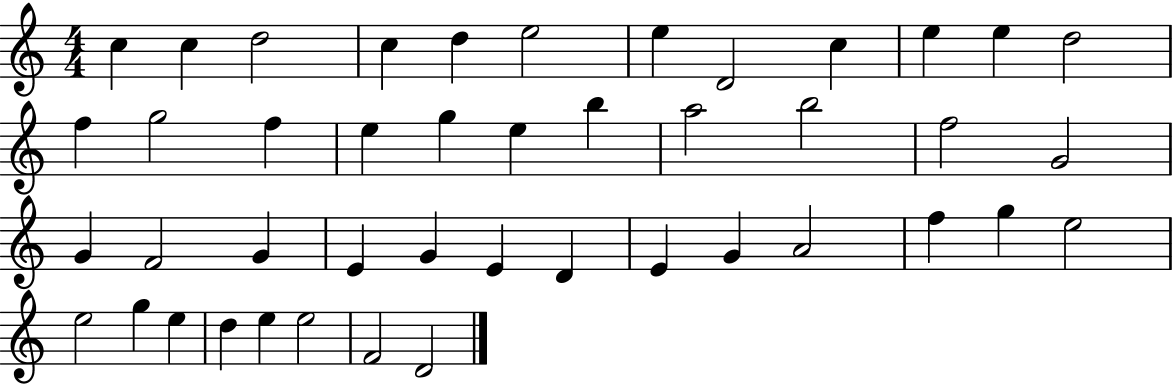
{
  \clef treble
  \numericTimeSignature
  \time 4/4
  \key c \major
  c''4 c''4 d''2 | c''4 d''4 e''2 | e''4 d'2 c''4 | e''4 e''4 d''2 | \break f''4 g''2 f''4 | e''4 g''4 e''4 b''4 | a''2 b''2 | f''2 g'2 | \break g'4 f'2 g'4 | e'4 g'4 e'4 d'4 | e'4 g'4 a'2 | f''4 g''4 e''2 | \break e''2 g''4 e''4 | d''4 e''4 e''2 | f'2 d'2 | \bar "|."
}